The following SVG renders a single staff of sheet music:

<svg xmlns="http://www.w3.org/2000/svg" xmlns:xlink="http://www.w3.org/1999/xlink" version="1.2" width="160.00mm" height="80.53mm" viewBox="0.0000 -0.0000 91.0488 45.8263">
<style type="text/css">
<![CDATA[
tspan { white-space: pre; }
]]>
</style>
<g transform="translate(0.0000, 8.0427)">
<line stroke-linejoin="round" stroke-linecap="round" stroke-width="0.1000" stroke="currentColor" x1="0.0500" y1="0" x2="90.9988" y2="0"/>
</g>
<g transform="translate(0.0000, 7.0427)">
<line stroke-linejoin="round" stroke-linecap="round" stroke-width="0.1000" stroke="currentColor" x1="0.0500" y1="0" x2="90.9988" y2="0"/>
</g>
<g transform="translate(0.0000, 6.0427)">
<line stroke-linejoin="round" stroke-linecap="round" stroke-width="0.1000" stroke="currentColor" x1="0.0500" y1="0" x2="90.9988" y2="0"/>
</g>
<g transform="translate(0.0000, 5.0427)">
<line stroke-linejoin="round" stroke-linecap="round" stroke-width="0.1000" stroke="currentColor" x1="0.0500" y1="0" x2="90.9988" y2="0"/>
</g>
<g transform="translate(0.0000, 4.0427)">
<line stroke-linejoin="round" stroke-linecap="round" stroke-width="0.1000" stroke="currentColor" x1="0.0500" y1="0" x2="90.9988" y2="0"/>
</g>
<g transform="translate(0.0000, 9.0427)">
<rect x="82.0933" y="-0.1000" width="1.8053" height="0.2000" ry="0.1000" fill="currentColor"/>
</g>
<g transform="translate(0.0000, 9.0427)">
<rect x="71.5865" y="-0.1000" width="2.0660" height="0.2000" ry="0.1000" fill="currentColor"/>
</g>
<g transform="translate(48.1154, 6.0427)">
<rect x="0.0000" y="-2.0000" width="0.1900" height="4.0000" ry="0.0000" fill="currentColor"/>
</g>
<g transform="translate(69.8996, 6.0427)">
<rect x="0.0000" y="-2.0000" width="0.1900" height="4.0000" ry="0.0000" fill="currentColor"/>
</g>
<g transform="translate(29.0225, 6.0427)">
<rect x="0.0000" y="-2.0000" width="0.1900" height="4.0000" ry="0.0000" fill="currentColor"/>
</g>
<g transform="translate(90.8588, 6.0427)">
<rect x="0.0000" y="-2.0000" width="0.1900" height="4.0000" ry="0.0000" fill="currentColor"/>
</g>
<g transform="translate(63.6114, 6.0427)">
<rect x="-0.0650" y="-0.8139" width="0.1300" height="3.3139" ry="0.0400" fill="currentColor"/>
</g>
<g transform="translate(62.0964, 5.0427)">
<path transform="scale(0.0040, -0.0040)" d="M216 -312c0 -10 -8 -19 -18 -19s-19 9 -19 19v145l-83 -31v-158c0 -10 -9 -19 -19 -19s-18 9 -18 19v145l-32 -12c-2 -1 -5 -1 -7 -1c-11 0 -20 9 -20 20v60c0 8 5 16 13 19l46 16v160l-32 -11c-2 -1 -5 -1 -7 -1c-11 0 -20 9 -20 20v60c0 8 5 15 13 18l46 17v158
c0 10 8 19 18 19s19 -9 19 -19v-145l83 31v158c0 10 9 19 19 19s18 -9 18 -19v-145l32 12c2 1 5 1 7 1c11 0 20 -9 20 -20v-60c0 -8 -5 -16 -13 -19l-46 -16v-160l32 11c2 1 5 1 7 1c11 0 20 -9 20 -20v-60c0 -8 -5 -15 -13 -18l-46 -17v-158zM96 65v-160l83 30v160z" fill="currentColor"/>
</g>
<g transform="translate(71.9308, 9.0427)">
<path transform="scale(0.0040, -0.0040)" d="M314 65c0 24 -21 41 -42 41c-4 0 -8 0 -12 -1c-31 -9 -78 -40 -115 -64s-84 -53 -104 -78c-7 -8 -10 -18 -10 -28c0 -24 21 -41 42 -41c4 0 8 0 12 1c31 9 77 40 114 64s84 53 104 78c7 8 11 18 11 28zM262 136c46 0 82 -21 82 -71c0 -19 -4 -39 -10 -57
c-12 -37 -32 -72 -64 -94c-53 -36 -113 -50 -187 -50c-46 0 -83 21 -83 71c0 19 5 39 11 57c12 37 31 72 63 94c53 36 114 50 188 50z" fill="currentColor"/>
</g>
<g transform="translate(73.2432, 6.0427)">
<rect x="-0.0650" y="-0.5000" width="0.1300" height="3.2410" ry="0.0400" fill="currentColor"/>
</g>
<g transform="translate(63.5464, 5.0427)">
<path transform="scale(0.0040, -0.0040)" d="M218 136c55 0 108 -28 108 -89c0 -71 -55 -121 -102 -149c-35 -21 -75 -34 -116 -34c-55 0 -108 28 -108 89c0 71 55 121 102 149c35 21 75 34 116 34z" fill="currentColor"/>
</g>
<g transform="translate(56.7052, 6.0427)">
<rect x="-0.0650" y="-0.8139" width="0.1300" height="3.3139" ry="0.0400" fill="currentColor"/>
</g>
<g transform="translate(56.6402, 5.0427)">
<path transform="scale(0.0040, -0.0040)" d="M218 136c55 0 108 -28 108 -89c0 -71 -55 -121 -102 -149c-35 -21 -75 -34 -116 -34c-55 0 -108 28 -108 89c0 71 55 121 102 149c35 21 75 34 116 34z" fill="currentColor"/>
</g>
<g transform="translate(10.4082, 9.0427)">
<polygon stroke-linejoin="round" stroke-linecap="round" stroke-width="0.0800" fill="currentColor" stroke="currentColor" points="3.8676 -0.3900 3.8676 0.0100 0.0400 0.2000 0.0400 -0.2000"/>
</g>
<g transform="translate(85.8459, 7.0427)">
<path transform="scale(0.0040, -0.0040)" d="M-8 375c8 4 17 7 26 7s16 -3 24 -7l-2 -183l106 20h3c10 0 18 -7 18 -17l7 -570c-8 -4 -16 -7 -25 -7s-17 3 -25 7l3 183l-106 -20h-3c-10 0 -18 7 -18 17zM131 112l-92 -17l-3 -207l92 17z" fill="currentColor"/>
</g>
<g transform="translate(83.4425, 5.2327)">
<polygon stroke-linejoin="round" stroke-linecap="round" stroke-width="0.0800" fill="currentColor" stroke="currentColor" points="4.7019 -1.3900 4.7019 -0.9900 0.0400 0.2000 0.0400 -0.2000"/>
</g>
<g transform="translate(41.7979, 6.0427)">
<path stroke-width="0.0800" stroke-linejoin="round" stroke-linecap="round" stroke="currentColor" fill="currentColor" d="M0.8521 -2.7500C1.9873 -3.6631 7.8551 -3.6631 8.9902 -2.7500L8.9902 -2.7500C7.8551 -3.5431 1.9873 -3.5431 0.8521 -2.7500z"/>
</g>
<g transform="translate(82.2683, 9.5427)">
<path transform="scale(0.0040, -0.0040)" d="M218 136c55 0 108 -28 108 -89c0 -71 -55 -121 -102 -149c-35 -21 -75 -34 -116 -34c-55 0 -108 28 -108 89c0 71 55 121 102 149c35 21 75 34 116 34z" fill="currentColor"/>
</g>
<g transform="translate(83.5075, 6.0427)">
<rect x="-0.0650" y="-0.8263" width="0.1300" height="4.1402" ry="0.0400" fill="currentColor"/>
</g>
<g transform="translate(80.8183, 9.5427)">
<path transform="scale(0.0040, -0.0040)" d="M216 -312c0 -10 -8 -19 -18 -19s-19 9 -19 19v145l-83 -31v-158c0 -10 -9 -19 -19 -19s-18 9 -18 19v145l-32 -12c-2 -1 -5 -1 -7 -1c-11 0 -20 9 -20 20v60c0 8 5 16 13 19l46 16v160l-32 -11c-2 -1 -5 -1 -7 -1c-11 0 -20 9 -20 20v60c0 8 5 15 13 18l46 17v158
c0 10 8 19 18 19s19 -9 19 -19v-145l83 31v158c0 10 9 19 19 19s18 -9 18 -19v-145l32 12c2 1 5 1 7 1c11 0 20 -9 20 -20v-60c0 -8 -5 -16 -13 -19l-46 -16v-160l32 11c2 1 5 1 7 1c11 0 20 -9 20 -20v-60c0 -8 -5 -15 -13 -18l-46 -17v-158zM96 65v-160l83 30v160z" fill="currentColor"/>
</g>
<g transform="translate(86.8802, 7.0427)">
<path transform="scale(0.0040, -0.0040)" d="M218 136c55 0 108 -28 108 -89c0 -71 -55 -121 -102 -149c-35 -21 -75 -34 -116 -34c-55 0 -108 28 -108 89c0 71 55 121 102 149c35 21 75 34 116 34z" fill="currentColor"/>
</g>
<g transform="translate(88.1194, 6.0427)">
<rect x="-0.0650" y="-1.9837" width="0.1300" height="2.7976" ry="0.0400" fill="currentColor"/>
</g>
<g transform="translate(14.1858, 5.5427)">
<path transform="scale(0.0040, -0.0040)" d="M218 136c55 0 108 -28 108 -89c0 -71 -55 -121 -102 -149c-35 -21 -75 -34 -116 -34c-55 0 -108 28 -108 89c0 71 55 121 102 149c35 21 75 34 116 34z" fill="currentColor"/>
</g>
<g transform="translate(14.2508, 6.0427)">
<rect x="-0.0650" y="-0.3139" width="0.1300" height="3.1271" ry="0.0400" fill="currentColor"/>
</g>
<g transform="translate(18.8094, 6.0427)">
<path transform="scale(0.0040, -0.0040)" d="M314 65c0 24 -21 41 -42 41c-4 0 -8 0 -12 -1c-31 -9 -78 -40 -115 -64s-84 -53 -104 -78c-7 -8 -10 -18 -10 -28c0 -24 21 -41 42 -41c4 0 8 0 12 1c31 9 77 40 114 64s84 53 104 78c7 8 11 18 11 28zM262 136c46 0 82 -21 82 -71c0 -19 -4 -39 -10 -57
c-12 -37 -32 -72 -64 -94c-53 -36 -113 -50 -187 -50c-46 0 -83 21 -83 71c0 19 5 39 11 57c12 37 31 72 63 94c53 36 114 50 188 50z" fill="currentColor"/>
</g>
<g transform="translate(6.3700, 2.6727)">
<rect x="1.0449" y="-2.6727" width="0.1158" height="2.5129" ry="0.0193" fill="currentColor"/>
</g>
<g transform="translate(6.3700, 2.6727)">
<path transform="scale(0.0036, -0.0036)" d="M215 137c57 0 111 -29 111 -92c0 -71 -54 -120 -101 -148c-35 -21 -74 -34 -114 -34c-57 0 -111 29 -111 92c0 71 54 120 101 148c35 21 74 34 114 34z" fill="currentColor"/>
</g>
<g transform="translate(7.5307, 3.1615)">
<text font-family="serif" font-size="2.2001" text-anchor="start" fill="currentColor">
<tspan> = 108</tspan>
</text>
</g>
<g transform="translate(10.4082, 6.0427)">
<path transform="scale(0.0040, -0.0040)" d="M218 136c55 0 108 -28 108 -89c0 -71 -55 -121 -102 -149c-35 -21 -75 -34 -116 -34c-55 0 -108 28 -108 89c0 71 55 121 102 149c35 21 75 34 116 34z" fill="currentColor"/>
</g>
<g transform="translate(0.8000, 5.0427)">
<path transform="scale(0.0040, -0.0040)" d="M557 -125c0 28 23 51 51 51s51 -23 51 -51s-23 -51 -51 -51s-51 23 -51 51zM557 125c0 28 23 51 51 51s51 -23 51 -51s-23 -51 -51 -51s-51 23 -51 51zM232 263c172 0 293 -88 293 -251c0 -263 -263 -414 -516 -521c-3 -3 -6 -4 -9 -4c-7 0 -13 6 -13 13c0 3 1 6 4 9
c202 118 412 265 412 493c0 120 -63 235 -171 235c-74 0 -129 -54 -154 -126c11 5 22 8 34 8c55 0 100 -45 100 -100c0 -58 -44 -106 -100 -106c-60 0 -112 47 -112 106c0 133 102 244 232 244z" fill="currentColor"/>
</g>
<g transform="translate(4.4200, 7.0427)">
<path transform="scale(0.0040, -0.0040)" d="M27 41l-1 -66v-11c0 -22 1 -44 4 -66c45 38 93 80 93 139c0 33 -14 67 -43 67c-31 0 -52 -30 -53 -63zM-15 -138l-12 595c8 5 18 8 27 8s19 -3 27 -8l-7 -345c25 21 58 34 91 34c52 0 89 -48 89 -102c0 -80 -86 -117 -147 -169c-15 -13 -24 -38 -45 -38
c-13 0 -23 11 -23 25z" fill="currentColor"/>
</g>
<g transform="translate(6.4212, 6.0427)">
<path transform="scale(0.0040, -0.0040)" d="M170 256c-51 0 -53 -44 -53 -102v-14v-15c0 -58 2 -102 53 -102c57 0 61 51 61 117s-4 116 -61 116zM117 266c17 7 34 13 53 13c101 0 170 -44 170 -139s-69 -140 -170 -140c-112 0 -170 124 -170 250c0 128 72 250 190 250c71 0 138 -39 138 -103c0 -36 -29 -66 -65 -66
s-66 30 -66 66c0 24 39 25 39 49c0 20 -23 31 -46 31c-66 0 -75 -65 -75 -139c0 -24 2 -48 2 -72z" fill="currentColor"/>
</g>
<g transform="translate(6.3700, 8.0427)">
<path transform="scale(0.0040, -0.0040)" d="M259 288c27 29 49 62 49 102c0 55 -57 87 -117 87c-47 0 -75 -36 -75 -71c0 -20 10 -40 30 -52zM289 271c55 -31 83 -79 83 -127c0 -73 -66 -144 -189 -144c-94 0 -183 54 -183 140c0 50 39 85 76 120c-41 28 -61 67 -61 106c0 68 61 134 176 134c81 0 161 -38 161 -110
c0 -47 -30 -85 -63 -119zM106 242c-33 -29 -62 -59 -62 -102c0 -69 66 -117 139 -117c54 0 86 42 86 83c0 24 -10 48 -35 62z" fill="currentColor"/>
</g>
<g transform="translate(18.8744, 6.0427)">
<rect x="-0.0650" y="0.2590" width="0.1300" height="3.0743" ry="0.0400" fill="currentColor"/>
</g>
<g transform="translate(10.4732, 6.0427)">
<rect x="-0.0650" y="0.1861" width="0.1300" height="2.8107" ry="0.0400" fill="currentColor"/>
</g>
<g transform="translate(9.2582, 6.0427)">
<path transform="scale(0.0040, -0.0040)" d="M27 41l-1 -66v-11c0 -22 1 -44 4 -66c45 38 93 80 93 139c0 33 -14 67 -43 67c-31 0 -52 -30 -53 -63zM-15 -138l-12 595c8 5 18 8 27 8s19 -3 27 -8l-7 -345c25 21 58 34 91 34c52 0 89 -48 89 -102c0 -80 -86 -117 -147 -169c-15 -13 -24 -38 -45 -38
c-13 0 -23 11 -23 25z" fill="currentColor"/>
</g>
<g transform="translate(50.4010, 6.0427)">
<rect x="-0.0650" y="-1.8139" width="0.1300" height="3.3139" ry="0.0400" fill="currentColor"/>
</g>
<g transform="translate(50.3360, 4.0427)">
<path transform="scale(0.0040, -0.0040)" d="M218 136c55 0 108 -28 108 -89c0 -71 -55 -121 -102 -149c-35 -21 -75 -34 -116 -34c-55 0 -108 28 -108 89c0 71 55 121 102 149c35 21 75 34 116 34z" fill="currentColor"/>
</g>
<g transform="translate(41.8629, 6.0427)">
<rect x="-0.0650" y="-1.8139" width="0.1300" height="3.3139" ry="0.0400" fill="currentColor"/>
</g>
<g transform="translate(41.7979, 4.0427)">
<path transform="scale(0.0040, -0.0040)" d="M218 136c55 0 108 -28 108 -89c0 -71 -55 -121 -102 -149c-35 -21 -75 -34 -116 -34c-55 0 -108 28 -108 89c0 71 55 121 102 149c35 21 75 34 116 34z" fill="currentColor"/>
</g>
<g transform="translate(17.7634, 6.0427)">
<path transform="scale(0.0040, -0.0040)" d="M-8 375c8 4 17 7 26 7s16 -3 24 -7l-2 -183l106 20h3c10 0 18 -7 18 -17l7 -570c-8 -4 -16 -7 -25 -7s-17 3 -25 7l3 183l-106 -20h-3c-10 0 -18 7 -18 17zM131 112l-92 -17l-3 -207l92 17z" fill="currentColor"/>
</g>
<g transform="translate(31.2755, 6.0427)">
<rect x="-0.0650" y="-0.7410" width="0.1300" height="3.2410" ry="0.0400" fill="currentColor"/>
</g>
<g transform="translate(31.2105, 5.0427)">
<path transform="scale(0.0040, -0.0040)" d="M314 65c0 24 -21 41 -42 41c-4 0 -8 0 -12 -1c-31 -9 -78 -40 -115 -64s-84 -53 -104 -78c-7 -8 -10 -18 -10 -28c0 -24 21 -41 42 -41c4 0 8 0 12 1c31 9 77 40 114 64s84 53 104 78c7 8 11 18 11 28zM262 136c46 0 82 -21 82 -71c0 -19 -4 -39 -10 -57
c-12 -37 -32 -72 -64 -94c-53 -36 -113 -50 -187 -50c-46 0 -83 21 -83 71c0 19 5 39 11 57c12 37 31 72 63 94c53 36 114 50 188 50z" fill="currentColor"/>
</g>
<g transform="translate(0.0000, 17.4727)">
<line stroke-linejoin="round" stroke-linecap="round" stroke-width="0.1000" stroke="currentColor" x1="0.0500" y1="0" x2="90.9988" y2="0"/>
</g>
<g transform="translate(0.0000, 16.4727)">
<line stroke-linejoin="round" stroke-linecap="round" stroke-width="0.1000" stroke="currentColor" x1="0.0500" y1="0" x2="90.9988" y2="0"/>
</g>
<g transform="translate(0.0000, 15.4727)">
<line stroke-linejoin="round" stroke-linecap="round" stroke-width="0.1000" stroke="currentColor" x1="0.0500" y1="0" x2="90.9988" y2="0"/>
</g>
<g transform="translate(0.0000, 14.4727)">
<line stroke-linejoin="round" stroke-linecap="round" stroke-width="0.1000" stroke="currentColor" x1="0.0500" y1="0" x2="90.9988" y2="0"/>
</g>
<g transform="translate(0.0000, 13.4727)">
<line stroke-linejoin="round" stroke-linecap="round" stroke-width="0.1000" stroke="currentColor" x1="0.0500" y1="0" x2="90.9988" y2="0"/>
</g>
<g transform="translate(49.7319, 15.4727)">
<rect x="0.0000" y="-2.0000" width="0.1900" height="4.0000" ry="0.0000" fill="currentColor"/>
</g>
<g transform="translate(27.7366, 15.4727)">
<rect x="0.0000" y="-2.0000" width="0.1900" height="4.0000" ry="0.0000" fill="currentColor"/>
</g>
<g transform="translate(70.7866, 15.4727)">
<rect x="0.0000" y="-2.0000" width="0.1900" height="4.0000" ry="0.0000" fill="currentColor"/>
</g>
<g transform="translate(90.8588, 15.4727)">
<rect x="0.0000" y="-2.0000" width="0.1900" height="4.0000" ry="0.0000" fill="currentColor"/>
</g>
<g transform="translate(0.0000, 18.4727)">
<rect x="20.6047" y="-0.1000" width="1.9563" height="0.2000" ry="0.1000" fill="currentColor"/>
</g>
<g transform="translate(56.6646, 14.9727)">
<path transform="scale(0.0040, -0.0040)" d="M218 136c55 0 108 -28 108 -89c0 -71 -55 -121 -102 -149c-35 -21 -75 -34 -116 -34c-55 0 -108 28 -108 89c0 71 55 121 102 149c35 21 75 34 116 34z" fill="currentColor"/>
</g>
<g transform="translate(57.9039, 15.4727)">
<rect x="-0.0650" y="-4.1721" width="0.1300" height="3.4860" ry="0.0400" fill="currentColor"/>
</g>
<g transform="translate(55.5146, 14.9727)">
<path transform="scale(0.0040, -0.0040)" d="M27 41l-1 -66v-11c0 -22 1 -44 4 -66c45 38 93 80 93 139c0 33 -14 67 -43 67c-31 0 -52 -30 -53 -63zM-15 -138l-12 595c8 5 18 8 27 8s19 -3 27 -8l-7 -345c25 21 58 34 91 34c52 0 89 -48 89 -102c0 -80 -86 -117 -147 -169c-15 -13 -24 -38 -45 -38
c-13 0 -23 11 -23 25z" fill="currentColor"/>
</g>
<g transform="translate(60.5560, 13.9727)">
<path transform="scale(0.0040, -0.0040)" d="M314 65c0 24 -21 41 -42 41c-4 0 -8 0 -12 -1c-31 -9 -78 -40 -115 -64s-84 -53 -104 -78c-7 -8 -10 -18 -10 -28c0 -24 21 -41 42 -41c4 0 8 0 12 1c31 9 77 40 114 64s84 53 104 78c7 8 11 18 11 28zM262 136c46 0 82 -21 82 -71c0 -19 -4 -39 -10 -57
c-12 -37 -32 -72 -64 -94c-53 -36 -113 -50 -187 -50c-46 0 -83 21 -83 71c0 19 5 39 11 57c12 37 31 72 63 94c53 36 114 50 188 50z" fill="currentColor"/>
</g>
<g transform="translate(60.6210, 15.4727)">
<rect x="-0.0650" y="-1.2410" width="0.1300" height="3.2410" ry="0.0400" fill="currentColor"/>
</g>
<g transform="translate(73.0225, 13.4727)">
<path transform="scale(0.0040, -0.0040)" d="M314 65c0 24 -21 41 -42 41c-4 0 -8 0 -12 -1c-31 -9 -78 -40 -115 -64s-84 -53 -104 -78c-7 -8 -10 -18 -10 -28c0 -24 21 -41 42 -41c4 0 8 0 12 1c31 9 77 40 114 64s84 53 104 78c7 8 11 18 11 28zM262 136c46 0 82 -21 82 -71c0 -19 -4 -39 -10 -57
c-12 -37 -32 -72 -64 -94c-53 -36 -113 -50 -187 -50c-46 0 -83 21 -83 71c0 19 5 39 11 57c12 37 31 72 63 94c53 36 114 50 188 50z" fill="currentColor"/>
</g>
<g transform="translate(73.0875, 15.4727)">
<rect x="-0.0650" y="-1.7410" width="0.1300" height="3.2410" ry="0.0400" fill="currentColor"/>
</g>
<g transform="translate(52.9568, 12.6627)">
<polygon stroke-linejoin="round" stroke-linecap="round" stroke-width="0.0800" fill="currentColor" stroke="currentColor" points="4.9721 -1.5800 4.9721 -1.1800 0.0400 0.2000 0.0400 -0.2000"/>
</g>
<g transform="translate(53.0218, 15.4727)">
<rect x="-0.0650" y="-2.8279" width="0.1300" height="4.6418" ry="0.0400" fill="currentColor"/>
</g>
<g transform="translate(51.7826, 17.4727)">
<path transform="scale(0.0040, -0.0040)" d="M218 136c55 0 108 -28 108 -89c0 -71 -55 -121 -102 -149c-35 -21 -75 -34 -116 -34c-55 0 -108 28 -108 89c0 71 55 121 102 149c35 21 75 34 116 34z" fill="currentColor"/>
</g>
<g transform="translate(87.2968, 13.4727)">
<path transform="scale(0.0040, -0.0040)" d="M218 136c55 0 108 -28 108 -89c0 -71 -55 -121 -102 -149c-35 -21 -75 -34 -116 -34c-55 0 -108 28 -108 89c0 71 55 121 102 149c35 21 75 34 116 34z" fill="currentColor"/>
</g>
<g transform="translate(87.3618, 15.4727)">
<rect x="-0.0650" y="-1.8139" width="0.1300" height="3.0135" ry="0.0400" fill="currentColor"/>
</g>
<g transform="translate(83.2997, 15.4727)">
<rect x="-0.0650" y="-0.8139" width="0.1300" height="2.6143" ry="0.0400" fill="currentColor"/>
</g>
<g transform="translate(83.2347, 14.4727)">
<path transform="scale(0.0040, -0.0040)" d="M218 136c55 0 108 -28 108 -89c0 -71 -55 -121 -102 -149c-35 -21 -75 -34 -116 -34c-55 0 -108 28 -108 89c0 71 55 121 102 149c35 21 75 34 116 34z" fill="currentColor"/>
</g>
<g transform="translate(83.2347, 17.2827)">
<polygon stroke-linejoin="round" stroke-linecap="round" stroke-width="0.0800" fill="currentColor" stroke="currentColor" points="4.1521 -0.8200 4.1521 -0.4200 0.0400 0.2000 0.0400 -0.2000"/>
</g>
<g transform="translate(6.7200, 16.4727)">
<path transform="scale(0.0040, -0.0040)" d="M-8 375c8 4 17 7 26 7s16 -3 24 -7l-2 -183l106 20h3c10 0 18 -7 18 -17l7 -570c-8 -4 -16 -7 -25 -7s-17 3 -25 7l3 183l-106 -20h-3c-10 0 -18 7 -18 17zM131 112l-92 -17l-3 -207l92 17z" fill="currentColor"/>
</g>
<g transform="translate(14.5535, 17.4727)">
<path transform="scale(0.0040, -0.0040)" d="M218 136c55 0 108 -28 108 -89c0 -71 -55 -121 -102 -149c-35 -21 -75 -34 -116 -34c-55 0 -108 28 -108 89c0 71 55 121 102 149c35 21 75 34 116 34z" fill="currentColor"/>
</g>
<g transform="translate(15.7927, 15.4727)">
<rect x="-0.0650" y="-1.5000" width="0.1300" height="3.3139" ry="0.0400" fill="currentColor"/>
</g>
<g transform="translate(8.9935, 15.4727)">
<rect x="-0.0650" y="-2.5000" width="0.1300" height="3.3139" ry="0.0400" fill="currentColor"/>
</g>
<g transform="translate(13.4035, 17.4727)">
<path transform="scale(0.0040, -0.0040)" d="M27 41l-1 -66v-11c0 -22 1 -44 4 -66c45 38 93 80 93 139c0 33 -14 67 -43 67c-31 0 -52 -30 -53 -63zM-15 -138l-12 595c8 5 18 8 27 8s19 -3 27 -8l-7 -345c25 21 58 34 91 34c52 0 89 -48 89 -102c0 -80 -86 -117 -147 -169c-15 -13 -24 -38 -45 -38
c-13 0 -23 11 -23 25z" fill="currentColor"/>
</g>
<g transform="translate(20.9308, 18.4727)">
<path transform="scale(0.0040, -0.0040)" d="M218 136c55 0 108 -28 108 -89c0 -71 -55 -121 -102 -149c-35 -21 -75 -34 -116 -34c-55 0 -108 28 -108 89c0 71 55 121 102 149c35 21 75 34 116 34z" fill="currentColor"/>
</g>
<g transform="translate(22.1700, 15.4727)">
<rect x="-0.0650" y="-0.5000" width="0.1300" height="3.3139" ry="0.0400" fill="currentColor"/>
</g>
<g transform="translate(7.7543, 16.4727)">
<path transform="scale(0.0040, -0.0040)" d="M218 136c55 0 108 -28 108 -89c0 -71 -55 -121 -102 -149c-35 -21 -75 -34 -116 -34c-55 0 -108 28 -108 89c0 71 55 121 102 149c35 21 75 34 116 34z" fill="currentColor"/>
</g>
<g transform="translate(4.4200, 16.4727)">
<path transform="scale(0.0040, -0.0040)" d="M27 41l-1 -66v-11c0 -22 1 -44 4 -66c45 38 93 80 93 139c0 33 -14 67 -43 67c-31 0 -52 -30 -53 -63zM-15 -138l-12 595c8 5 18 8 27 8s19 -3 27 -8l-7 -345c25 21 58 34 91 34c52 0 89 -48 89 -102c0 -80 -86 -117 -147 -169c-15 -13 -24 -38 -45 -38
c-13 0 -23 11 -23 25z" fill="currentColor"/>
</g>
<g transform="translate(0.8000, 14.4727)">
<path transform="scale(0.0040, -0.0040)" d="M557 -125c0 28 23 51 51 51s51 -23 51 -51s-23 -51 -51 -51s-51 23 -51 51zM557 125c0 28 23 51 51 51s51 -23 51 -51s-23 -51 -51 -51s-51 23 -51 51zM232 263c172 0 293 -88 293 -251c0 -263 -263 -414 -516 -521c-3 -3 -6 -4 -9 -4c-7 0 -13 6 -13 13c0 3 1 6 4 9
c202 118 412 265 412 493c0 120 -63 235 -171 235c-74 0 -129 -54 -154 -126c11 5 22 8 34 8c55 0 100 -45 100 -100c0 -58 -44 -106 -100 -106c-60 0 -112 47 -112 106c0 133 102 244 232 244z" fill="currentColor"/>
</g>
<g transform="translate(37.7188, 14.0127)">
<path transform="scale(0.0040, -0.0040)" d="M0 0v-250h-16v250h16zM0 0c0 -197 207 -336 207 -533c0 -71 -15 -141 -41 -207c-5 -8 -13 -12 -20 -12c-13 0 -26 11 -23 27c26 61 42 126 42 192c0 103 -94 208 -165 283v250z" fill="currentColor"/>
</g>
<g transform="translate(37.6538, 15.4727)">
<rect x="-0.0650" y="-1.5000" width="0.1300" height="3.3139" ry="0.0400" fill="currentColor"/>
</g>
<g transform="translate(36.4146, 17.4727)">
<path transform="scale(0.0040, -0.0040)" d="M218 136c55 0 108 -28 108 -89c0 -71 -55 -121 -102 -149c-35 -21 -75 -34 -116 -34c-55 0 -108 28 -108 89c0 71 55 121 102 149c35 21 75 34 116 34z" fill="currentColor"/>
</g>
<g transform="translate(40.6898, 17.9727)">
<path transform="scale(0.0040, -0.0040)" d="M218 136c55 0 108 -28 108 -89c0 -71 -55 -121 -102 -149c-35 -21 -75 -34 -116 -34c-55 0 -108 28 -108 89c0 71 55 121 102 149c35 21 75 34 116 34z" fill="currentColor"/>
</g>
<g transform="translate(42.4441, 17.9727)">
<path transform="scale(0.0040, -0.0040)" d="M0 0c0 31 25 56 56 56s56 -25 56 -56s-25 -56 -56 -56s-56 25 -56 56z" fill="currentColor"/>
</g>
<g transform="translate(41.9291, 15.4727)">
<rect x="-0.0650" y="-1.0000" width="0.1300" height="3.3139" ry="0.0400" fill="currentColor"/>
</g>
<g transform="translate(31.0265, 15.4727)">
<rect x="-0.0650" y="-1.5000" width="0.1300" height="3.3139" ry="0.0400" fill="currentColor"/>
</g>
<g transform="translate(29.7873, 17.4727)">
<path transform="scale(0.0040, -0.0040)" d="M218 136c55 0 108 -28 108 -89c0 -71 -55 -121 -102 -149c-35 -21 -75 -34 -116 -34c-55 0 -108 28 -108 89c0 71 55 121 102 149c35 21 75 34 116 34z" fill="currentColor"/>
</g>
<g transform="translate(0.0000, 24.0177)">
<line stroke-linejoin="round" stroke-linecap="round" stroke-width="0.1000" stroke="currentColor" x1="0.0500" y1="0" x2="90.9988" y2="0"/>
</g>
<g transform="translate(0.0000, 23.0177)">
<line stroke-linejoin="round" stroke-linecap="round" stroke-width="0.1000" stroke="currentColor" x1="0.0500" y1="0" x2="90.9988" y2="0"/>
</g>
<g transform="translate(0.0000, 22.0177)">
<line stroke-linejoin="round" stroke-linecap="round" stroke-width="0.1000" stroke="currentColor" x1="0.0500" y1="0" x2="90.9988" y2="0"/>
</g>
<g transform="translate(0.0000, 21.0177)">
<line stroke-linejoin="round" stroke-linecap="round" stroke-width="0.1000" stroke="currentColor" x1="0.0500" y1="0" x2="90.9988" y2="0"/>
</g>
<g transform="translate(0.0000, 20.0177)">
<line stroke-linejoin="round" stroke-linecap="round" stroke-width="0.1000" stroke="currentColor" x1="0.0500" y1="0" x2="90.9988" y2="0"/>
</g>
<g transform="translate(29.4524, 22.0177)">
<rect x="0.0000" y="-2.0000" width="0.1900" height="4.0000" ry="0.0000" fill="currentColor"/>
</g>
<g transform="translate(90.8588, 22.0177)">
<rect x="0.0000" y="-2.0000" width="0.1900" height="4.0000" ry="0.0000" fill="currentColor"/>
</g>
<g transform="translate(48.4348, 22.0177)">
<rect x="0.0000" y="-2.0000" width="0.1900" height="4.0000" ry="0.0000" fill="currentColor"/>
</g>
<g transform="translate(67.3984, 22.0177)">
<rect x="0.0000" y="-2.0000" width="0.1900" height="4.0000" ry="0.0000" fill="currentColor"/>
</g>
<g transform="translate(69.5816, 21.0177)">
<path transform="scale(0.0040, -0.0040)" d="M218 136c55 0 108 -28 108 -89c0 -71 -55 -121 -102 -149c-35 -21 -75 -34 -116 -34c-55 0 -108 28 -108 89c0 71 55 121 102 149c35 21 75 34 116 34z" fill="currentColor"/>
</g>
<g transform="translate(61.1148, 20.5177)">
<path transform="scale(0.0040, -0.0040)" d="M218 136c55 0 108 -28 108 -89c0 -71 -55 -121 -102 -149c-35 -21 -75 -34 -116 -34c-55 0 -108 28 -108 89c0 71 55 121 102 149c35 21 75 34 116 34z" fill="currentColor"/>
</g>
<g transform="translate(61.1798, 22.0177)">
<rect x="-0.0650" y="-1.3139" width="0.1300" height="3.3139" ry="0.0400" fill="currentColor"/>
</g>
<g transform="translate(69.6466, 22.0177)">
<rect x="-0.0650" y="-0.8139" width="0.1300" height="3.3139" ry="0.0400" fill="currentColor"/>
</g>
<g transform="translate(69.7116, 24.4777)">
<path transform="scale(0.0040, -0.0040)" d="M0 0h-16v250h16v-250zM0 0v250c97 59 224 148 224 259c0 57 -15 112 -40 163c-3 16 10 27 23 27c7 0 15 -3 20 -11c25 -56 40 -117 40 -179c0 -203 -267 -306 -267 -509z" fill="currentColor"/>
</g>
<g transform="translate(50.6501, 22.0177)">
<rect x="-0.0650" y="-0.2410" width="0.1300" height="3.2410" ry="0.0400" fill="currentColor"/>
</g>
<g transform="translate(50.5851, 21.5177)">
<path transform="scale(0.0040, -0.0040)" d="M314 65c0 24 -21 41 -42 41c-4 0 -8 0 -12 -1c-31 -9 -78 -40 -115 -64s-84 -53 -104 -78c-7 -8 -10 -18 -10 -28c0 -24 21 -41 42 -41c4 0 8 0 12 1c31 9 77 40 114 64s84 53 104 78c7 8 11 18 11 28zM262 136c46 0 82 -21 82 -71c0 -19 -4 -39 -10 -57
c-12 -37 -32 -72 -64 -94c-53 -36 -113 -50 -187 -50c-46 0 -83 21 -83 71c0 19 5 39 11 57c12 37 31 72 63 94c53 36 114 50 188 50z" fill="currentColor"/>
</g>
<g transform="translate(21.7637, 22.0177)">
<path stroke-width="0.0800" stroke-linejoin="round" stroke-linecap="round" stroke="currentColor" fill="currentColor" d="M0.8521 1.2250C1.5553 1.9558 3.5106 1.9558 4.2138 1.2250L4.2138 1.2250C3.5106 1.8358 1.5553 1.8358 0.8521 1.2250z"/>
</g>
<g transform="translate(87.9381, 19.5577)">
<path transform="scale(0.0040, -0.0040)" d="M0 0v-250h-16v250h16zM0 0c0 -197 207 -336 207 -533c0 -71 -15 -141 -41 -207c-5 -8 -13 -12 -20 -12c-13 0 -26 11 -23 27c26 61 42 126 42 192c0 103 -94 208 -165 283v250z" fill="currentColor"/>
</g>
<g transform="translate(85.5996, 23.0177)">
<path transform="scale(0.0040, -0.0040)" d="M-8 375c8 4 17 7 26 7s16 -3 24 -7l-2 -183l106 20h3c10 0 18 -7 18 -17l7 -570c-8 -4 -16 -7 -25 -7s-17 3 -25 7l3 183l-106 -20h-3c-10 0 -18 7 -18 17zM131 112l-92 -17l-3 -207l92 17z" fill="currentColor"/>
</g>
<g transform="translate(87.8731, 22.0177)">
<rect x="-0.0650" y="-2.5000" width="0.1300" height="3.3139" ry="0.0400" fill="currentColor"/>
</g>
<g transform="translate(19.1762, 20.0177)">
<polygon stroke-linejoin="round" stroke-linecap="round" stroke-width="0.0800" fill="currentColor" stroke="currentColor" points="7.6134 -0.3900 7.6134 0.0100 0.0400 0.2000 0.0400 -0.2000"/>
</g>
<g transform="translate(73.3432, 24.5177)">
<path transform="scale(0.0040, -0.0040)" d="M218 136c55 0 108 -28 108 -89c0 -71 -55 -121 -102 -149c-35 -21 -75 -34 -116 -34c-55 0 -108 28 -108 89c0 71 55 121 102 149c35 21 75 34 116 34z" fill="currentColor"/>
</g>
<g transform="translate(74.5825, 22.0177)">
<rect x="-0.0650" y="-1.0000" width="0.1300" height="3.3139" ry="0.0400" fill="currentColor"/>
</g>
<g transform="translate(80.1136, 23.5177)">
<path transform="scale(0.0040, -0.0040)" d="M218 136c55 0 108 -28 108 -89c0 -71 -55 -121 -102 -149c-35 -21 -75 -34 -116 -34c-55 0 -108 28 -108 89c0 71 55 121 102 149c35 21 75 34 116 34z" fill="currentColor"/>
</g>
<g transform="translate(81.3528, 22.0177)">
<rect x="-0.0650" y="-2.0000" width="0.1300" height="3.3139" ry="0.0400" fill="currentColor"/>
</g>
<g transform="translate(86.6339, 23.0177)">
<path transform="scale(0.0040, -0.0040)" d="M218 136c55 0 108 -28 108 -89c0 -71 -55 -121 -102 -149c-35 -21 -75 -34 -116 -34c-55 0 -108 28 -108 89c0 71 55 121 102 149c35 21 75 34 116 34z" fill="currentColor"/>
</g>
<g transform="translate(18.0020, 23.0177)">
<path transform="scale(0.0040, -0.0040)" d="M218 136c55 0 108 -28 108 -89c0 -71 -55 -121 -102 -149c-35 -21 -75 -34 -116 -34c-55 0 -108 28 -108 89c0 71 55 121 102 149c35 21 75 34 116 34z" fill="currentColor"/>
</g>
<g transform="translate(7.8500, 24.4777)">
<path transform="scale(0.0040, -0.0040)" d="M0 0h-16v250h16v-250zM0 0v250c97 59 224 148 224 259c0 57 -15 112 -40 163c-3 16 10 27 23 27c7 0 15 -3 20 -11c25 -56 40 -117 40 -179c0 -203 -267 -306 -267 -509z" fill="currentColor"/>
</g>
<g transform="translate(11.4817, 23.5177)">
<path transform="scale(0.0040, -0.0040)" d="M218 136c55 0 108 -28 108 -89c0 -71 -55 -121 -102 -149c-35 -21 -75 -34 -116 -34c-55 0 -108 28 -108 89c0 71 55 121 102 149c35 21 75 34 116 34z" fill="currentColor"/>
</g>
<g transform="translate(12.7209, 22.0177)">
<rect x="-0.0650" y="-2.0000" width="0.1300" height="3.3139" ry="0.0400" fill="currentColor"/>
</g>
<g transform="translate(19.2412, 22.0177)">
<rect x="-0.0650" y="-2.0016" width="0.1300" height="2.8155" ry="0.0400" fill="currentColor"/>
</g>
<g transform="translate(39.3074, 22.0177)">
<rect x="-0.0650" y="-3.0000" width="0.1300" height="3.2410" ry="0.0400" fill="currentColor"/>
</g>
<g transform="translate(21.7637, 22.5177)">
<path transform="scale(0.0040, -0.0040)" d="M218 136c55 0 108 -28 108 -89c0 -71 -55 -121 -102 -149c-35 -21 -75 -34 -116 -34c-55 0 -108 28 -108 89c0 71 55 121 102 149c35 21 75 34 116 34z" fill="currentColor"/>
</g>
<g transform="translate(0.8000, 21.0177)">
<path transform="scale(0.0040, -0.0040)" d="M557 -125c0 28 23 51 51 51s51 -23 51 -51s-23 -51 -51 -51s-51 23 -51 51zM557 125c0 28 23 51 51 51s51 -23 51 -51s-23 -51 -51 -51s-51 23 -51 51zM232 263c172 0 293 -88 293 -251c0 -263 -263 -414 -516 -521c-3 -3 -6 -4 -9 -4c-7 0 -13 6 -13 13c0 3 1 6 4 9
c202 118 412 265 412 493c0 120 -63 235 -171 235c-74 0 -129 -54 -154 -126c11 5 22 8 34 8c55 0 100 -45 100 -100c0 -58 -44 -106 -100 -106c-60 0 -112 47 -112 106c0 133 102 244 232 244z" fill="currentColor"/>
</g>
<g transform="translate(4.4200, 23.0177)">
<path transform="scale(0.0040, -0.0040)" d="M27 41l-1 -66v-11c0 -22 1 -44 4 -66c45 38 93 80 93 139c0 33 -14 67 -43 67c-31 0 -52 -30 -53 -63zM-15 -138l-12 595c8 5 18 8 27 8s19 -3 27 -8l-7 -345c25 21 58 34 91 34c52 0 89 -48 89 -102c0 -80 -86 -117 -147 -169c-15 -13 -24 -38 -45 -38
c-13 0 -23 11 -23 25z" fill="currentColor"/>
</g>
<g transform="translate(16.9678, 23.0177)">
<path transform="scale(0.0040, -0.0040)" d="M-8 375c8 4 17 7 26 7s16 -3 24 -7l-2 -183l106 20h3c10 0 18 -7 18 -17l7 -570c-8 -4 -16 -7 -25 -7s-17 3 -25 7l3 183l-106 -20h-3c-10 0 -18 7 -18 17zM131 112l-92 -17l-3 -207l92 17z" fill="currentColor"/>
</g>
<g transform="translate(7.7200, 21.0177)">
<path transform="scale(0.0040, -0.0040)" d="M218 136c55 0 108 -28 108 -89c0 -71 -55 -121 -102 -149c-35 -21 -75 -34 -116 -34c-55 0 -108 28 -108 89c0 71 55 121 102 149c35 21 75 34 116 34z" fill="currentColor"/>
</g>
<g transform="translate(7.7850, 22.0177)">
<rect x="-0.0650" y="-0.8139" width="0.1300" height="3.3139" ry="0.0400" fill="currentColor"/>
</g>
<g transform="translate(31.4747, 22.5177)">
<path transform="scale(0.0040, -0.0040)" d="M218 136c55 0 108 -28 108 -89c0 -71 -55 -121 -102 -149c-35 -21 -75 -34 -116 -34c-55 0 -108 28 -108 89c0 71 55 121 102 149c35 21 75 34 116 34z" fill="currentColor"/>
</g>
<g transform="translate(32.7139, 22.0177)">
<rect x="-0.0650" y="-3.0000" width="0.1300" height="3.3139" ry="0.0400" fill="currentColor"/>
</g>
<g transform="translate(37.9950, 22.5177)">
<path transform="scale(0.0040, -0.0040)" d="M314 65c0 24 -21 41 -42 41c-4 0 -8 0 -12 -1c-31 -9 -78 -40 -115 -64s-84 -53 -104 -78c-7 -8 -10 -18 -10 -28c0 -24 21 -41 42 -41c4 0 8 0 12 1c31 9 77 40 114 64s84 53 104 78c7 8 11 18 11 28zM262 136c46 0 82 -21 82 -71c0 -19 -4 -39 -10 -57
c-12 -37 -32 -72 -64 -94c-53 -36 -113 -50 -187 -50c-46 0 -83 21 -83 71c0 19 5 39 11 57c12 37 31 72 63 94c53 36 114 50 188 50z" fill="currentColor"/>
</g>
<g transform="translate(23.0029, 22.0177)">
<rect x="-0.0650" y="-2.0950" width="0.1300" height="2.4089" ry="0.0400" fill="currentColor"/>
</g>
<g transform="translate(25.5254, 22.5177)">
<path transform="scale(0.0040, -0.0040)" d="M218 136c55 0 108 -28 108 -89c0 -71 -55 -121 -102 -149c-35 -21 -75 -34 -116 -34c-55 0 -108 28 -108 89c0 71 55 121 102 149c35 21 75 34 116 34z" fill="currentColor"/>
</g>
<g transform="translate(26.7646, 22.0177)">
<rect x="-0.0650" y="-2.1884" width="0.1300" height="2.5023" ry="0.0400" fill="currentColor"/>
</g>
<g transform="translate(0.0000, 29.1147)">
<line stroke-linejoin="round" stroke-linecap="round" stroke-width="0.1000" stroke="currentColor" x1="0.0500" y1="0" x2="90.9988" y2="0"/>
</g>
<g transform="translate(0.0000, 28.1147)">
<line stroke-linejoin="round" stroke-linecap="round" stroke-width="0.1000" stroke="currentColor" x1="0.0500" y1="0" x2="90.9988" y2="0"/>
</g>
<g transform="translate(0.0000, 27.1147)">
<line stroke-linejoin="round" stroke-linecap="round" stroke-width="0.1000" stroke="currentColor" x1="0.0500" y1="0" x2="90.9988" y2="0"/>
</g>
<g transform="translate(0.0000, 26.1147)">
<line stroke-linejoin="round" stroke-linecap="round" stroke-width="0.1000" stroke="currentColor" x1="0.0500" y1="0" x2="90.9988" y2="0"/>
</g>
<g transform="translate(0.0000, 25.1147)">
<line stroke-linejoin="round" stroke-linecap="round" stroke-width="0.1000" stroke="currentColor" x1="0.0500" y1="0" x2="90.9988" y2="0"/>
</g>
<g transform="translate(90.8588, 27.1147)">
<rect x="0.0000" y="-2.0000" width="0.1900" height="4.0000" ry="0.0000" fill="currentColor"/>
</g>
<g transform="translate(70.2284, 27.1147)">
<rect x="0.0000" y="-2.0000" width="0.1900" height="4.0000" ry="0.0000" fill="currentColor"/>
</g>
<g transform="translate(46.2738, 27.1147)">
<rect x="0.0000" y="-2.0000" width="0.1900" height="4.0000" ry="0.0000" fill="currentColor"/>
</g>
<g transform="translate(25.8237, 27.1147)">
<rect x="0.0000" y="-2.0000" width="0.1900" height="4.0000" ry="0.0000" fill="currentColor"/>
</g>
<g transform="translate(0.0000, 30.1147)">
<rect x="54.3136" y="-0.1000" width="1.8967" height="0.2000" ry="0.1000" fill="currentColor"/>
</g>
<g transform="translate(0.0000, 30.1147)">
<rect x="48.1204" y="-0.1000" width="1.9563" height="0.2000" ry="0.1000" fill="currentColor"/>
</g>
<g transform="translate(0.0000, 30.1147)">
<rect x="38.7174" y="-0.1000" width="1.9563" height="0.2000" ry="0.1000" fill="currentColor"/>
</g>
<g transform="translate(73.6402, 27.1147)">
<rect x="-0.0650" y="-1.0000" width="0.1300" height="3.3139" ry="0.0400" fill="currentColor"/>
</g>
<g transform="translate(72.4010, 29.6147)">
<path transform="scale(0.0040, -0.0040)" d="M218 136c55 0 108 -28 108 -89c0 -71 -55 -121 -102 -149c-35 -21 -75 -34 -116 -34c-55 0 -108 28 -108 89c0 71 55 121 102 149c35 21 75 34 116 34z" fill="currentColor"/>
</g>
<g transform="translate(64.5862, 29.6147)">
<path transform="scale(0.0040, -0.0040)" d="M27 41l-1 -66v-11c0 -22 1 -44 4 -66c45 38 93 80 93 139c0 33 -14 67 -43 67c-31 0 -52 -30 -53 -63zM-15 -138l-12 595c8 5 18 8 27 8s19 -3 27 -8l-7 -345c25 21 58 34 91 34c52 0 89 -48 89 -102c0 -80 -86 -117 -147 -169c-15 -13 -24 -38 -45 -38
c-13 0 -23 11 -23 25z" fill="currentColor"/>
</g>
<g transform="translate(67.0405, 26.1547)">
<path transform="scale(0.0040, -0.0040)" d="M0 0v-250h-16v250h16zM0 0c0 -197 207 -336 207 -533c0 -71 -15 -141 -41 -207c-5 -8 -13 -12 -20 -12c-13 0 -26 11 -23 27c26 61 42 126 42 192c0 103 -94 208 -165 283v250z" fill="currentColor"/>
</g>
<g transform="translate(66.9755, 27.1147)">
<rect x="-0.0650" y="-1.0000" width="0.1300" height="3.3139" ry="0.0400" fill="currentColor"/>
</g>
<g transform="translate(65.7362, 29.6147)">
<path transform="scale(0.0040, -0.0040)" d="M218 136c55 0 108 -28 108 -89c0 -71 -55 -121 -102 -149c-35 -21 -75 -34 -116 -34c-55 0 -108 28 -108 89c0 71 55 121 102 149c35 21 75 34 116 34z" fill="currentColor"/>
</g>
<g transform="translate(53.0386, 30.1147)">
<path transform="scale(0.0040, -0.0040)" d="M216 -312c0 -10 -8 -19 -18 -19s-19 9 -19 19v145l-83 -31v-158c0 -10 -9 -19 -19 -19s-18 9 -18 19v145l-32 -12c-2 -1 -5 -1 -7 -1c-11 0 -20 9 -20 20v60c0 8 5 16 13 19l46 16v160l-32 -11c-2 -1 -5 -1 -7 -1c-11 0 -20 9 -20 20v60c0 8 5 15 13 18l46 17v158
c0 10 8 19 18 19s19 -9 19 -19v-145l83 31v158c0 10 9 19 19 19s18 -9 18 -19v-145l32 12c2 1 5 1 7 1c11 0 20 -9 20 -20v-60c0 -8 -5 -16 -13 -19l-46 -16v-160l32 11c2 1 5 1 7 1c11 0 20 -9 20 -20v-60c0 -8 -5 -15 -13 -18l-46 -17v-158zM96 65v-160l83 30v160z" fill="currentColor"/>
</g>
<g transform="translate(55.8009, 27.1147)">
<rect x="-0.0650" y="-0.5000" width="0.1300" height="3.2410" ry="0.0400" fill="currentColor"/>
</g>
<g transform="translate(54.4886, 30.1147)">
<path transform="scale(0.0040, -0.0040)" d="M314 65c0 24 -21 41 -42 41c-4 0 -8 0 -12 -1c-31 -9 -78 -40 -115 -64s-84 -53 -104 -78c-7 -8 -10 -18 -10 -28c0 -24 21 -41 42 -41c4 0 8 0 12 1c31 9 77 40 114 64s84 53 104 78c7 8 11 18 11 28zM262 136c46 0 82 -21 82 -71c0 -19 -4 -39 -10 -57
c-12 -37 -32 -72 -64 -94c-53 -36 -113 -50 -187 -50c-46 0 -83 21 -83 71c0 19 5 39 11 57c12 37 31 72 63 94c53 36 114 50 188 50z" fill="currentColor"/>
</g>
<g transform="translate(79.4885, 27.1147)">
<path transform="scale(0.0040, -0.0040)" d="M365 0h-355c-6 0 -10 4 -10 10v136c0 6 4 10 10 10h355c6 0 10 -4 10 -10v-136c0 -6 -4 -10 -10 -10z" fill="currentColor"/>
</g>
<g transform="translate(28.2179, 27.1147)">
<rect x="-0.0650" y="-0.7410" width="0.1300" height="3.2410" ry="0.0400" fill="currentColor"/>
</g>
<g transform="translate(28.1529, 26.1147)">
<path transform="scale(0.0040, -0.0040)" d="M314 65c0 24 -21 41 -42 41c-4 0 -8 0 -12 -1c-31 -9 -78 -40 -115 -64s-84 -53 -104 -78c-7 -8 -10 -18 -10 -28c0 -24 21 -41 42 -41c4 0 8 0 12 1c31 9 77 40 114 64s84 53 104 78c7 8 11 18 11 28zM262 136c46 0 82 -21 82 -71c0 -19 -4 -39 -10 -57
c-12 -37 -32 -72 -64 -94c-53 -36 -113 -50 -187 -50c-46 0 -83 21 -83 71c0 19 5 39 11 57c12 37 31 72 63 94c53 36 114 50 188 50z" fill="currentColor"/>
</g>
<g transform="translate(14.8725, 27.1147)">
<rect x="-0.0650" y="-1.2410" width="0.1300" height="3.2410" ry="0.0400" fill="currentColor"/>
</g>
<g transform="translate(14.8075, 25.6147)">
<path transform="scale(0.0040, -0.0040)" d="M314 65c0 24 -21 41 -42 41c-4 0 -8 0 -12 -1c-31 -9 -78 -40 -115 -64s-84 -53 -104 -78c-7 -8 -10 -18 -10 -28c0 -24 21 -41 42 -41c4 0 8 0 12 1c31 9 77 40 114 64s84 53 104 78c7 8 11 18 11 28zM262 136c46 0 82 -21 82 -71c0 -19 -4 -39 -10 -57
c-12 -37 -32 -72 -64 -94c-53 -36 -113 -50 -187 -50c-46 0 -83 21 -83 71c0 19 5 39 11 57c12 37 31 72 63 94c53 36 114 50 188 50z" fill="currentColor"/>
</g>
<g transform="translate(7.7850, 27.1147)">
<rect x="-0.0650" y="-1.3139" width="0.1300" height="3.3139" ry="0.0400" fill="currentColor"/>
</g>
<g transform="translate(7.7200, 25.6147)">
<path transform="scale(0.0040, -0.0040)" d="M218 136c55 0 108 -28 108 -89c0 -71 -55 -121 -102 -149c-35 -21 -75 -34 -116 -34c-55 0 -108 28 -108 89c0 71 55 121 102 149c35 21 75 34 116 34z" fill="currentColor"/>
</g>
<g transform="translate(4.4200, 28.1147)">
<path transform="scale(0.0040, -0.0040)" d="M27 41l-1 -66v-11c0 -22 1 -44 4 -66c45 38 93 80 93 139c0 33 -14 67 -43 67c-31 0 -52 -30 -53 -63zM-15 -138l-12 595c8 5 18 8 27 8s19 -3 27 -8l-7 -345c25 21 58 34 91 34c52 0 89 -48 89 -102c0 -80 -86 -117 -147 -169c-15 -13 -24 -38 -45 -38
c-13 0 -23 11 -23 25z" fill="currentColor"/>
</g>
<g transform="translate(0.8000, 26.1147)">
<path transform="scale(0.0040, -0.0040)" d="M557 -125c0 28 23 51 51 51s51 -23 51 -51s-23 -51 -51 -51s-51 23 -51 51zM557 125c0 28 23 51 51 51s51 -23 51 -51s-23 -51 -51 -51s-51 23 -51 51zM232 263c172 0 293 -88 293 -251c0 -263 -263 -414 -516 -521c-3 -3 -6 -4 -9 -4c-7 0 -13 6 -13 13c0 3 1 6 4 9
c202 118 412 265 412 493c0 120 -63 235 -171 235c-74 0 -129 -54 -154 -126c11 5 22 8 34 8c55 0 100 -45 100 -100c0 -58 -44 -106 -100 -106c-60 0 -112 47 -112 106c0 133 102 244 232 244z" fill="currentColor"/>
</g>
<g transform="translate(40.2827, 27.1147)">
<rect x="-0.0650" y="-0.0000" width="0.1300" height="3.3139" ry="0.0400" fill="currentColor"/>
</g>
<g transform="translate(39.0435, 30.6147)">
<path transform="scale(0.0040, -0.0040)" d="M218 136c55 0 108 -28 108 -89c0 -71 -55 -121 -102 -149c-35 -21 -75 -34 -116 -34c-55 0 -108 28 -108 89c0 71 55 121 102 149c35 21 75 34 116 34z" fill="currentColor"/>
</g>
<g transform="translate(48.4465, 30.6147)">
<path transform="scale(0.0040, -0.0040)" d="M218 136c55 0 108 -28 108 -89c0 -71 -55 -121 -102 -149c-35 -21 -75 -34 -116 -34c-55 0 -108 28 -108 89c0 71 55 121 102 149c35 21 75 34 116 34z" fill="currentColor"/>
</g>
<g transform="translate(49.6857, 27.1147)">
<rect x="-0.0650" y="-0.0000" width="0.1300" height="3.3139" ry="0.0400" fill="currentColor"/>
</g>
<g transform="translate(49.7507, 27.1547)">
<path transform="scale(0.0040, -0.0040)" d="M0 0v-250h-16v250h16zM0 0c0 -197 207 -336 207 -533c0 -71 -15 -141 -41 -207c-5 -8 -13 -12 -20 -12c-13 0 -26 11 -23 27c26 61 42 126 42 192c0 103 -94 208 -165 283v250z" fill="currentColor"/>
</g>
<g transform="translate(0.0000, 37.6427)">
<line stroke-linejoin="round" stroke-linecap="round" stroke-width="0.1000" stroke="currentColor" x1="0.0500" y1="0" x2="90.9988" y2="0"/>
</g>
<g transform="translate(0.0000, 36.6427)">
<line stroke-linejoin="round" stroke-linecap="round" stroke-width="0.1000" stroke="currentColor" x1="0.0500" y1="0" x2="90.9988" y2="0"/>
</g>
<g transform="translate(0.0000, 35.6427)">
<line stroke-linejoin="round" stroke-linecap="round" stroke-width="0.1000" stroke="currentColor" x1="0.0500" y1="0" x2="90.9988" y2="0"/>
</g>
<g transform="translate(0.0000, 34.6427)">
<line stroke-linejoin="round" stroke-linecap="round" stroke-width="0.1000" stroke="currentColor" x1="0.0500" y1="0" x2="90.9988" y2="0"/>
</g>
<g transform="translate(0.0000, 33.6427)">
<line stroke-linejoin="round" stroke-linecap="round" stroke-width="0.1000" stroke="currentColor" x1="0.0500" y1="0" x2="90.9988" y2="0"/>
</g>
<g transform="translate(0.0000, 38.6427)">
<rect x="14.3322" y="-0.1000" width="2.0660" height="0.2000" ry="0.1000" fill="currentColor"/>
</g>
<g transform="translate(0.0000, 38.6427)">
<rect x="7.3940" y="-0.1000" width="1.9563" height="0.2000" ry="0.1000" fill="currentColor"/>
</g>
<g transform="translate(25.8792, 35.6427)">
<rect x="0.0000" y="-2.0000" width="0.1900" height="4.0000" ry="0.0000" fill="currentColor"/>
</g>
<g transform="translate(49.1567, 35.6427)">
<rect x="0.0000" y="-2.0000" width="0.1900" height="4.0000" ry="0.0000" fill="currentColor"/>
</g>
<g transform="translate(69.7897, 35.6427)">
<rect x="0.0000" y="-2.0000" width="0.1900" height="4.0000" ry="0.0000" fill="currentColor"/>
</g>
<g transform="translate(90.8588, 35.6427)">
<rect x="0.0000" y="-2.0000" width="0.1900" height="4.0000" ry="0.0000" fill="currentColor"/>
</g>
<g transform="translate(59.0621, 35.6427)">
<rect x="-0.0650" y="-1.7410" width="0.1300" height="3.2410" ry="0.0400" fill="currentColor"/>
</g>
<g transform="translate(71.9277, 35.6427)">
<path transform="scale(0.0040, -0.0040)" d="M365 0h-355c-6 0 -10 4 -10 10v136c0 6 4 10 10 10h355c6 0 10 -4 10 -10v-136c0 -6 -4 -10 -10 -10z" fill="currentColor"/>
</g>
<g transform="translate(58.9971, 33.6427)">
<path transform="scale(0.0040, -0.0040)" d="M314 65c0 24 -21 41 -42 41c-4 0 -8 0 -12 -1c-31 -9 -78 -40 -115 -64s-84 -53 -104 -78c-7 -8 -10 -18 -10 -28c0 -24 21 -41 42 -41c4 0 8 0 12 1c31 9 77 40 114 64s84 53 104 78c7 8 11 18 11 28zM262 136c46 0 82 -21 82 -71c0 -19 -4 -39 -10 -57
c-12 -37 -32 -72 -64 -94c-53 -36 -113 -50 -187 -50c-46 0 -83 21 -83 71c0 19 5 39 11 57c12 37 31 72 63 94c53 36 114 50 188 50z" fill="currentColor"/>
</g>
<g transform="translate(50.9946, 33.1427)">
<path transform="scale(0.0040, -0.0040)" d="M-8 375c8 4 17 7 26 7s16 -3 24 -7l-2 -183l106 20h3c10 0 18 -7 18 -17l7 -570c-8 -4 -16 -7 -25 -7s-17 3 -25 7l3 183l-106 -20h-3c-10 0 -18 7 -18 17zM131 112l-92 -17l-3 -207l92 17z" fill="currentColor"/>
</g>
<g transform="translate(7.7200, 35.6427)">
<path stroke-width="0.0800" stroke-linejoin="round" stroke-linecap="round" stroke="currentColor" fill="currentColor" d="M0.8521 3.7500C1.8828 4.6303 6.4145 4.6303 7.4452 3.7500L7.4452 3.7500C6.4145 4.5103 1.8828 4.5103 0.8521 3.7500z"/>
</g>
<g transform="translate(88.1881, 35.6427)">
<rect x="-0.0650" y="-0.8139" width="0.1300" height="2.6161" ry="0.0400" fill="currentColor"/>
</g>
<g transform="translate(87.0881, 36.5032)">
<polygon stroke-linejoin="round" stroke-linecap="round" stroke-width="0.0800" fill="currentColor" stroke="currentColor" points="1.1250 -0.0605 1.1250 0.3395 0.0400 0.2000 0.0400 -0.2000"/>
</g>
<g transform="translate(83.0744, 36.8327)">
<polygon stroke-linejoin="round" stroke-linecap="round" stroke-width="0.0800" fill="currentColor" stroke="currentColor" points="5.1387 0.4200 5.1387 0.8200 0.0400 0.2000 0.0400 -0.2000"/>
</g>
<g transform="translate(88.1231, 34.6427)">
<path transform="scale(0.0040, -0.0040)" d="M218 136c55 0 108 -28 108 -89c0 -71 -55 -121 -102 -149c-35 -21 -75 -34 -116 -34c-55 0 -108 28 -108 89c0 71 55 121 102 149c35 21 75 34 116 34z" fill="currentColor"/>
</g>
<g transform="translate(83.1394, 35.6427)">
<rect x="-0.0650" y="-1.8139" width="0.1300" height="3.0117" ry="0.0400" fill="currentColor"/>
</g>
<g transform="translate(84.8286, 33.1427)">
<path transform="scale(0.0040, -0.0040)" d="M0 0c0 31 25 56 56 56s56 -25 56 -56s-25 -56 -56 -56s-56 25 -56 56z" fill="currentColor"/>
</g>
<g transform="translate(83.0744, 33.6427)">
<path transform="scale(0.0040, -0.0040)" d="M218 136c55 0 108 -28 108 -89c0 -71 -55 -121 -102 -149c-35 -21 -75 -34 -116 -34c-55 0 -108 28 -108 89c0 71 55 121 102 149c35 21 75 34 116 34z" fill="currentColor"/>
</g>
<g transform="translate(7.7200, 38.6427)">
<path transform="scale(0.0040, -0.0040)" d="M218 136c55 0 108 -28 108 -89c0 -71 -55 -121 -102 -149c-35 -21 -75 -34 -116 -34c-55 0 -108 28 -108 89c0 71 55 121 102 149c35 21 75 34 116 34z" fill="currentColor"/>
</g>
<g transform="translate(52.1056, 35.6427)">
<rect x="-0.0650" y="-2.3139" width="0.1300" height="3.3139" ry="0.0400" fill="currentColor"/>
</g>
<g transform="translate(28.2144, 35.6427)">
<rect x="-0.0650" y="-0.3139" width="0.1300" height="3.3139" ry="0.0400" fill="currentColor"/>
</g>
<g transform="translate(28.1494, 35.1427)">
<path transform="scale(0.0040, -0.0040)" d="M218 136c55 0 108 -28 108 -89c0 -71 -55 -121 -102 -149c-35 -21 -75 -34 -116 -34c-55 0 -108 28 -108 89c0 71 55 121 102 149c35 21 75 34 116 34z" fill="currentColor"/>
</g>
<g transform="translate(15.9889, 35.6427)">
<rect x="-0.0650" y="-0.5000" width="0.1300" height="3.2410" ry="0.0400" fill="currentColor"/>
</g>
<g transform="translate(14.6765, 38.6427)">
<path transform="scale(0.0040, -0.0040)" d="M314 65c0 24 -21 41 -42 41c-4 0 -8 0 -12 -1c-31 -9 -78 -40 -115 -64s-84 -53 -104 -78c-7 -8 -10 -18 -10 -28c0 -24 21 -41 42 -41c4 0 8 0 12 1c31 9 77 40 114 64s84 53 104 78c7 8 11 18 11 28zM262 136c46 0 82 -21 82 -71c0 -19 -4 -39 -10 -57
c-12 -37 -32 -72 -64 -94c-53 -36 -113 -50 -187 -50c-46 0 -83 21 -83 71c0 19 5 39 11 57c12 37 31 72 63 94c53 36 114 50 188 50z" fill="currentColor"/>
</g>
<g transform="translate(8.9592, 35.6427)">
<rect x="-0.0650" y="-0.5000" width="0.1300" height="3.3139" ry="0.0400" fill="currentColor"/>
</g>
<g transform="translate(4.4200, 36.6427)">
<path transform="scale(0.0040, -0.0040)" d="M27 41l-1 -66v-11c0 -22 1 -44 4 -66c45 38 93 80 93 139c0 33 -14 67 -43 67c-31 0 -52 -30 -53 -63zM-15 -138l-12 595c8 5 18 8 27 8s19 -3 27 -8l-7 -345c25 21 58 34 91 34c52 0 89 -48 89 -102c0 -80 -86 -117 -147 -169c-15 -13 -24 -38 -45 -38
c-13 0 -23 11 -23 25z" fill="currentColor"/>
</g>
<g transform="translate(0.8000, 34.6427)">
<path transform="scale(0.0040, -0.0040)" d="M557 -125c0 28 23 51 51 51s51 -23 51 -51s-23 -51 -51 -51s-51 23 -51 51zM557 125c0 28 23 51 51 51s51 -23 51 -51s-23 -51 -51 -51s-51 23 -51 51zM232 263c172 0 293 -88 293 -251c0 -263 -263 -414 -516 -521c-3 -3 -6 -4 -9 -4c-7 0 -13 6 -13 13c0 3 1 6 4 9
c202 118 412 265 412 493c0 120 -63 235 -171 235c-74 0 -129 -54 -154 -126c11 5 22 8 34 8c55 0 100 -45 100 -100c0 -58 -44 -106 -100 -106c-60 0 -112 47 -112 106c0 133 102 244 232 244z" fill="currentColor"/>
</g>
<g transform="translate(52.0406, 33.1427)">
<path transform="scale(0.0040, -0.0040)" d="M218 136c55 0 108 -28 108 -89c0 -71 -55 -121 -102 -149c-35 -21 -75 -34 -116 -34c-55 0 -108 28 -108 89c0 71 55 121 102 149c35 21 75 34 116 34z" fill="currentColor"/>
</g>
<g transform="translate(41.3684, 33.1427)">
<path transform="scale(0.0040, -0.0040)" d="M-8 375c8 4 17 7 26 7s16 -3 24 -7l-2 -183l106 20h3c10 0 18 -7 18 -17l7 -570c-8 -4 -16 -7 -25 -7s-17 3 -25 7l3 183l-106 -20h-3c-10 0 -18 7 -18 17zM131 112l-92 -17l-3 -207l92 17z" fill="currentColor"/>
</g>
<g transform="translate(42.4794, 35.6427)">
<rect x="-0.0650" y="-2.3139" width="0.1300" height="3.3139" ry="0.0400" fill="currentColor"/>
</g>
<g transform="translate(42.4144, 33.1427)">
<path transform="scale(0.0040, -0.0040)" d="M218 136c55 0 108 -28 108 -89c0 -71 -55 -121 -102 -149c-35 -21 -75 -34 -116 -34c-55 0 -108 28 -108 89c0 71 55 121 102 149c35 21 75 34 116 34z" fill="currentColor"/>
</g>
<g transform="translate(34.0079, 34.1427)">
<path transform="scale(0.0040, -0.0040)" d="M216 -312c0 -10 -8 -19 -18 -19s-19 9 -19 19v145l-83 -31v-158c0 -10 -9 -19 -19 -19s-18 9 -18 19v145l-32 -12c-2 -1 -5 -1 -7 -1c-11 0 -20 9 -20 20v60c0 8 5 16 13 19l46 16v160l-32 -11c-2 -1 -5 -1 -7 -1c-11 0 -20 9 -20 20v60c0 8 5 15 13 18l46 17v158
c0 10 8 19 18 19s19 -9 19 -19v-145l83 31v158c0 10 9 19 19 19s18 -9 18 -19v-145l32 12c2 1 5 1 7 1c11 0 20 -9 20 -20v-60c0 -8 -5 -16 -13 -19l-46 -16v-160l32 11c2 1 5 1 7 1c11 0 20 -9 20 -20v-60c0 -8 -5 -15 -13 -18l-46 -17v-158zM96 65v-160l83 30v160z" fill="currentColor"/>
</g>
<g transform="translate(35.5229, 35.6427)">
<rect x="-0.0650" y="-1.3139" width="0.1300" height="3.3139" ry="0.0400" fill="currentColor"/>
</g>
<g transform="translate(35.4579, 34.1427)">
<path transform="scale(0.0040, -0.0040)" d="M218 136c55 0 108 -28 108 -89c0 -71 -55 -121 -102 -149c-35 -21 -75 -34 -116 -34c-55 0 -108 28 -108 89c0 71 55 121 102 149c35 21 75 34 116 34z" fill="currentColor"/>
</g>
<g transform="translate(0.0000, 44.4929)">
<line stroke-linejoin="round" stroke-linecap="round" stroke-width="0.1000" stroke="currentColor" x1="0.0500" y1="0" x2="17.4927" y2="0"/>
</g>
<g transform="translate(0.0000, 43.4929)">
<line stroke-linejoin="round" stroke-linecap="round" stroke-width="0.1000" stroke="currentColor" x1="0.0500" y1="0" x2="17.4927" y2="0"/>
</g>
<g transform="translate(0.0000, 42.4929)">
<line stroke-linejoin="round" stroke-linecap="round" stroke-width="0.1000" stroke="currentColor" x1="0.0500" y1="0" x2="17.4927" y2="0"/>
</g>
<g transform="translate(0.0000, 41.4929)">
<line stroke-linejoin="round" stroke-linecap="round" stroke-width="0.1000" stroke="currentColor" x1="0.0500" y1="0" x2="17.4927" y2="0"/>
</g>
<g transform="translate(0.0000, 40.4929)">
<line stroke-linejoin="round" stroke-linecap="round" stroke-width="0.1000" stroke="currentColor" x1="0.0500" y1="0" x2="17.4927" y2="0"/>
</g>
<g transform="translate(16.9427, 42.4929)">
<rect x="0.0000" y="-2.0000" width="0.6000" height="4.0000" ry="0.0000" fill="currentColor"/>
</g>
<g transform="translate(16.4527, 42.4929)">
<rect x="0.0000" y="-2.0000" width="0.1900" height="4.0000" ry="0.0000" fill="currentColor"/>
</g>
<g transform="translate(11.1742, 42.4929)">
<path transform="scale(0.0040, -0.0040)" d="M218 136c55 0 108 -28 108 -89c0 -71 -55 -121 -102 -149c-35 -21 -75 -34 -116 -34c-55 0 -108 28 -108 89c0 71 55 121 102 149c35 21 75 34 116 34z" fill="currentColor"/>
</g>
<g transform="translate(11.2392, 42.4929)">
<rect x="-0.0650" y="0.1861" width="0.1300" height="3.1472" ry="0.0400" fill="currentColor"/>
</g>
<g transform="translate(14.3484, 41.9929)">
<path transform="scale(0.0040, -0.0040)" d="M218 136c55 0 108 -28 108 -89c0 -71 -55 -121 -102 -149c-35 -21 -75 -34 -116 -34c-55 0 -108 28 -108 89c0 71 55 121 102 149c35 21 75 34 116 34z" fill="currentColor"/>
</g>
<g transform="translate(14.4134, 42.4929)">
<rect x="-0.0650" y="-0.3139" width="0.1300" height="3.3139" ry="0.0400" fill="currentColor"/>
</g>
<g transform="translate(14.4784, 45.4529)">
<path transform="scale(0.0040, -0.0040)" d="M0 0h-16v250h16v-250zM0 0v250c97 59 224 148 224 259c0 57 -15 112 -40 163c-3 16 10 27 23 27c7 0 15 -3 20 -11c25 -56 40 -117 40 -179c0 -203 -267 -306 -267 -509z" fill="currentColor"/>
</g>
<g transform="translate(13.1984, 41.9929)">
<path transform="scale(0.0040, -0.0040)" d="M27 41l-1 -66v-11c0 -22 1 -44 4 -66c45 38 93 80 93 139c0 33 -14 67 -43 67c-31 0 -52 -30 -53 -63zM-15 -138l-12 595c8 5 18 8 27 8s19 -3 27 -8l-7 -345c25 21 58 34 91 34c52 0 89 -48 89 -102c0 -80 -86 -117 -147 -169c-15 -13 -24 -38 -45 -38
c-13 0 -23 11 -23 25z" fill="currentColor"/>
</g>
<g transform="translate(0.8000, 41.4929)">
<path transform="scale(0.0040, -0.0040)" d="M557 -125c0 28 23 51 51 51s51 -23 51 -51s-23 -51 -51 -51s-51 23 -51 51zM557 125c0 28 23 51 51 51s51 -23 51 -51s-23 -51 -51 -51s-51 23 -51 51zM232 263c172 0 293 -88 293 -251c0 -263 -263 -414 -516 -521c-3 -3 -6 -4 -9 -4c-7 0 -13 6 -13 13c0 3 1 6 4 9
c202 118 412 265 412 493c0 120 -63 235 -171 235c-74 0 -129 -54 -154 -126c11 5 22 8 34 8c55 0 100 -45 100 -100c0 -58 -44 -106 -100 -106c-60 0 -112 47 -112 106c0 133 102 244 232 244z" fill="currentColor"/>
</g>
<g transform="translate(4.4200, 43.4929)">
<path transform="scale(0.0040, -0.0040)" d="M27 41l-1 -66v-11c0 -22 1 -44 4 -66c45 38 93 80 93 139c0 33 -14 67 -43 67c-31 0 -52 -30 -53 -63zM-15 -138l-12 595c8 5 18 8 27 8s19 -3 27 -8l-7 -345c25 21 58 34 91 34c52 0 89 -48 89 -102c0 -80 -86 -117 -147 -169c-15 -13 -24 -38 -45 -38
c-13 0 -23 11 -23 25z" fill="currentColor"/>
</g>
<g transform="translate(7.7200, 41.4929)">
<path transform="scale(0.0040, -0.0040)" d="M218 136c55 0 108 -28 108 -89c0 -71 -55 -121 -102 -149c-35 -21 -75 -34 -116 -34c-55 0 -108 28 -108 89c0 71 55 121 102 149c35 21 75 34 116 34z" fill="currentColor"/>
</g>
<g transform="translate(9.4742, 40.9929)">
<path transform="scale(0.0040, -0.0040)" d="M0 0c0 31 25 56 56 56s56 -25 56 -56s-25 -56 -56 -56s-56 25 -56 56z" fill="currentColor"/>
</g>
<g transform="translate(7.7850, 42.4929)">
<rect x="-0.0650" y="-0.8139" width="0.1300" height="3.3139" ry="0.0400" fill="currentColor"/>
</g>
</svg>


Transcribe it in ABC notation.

X:1
T:
M:6/8
L:1/8
Q:1/4=108
K:F clef=bass
_D, E, =D,4 | F,4 A,2- | A,2 F,2 ^F,2 | E,,4 ^D,, =B,, |
=B,,2 _G,,2 E,,2 | G,,2 G,, F,,3 | G,, _E, G,4 | A,4 F, A, |
F, A,,2 =B,, C,- C, | C,2 C,4 | E,4 G,2 | F, F,,2 A,,2 =B,, |
G,2 G,4 | F,4 D,,2 | D,, ^E,,4 _F,, | F,,2 z4 |
E,,2- E,,4 | E,2 ^G,2 =B,2 | =B,2 A,4 | z4 A,3/2 F,/2 |
F,3 D,2 _E, |]